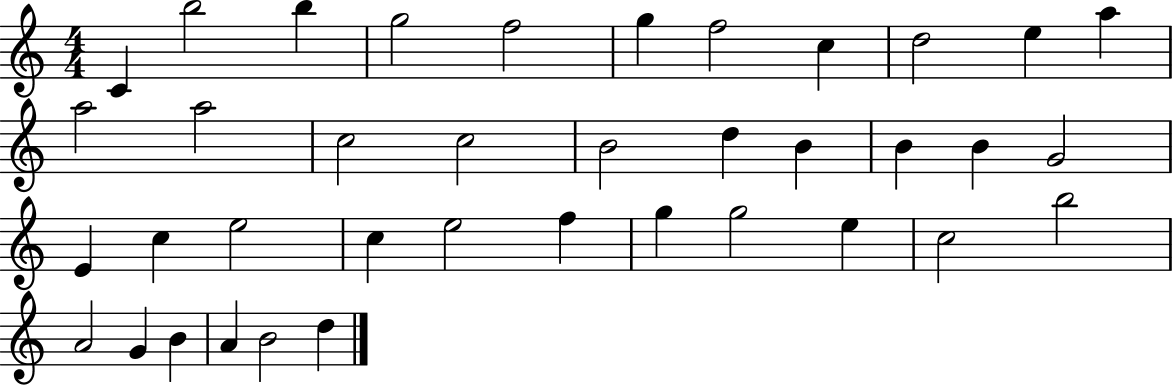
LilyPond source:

{
  \clef treble
  \numericTimeSignature
  \time 4/4
  \key c \major
  c'4 b''2 b''4 | g''2 f''2 | g''4 f''2 c''4 | d''2 e''4 a''4 | \break a''2 a''2 | c''2 c''2 | b'2 d''4 b'4 | b'4 b'4 g'2 | \break e'4 c''4 e''2 | c''4 e''2 f''4 | g''4 g''2 e''4 | c''2 b''2 | \break a'2 g'4 b'4 | a'4 b'2 d''4 | \bar "|."
}